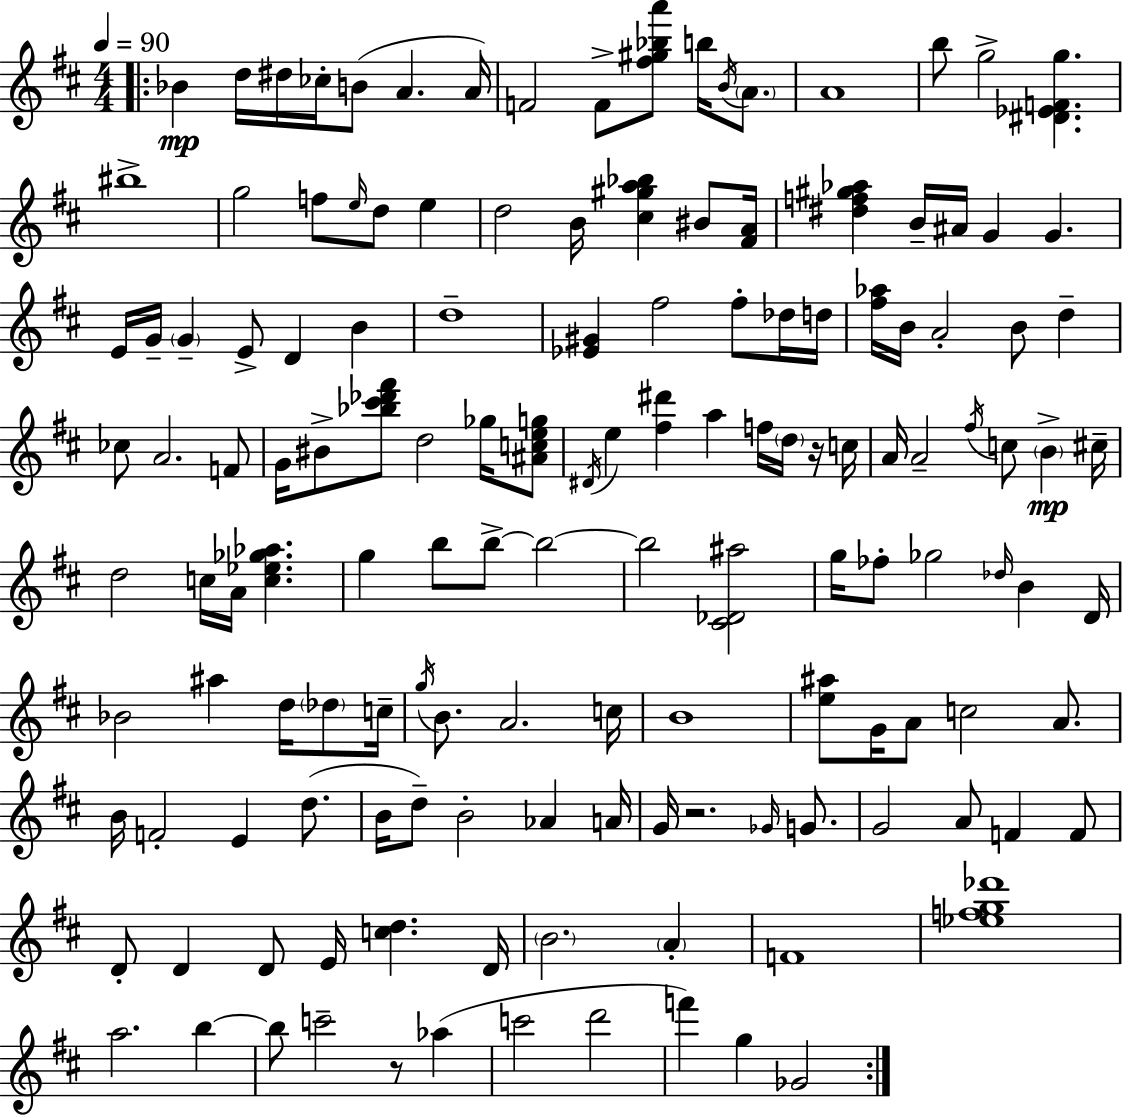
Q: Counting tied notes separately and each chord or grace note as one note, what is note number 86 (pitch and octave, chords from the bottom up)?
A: Db5